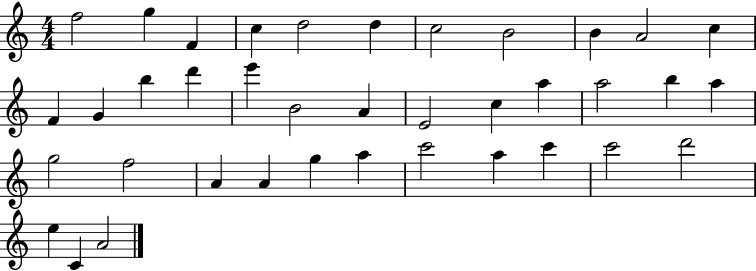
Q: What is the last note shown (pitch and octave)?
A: A4